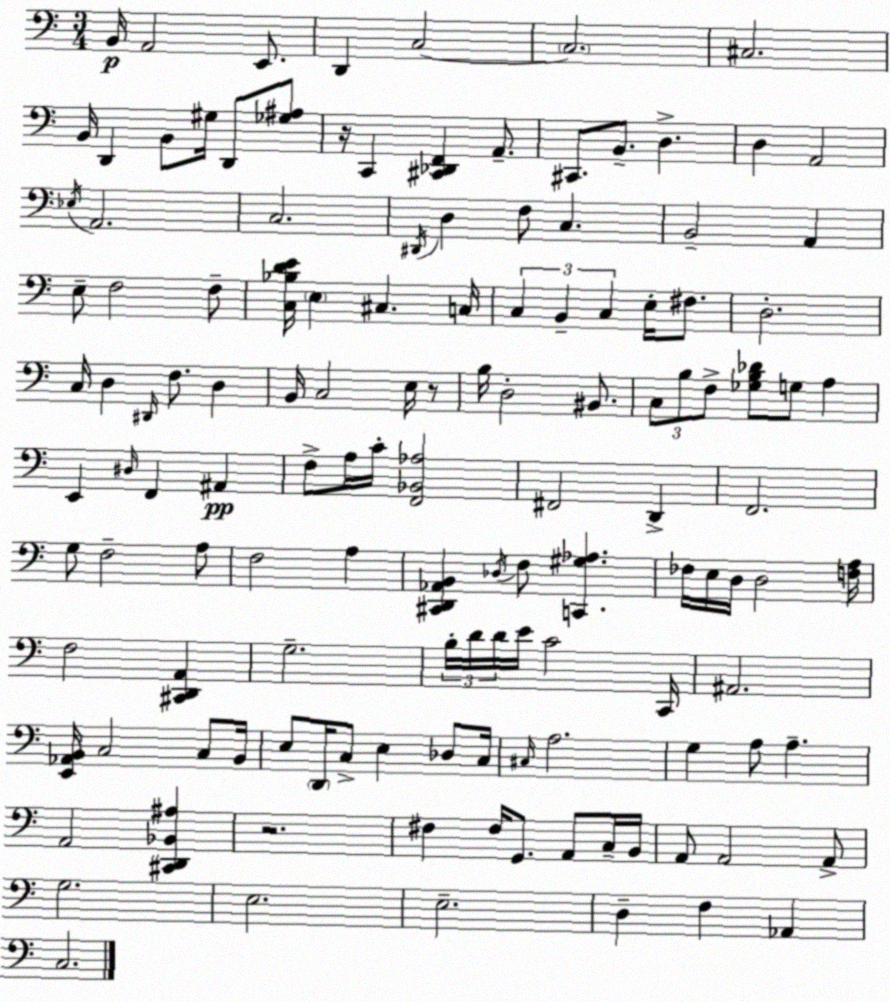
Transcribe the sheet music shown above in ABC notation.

X:1
T:
M:3/4
L:1/8
K:C clef=bass
!p!B,,/2 A,,4 E,,3/2 | D,,2 C,4- | C,6 | ^C,6 |
B,,/2 D,,2 B,, ^G,/2 D,, [_G,^A,] | z/2 C,,2 [^C,,_D,,F,,]2 !tenuto!A,,3/2 | ^C,,3/2 !tenuto!B,,3/2 !accent!D,3 | D,2 A,,4 |
{/_E,/2} A,,6 | C,6 | {/^D,,/2} =D,2 F, C,3 | !tenuto!B,,4 A,,2 |
!tenuto!E, F,4 !tenuto!F, | [C,_B,DE]/2 E,2 ^C,3 =C,/2 | (3C,2 !tenuto!B,,2 C,2 .E,/2 ^F,3/2 | .D,6 |
C,/2 D,2 {^D,,/2} F,3/2 =D,2 | B,,/2 C,4 E,/2 z | B,/2 .D,4 ^B,,3/2 | (3C, B, !accent!F, [_G,B,_D] =G, A,2 |
E,,2 {^D,/2} F,,2 !pp!^A,,2 | !accent!F, A,/2 .C/2 [F,,_B,,_A,]4 | ^F,,4 !accent!D,,2 | F,,6 |
G, !tenuto!F,4 A, | F,4 A,2 | [^C,,D,,_A,,B,,]2 {/_D,/2} F, [=C,,^G,_A,]3 | _F,/2 E,/2 D,/2 D,4 [=F,A,]/2 |
F,4 [^C,,D,,A,,]2 | !tenuto!G,6 | (3.B,/2 D/2 D/2 E/2 C4 C,,/2 | ^A,,6 |
[E,,_A,,B,,]/2 C,4 C, B,,/2 | E, D,,/2 !accent!C, E,2 _D, C,/2 | {^C,/2} A,6 | G,2 A, !tenuto!A,3 |
A,,4 [^C,,D,,_B,,^A,]2 | z6 | ^F,2 ^F,/2 G,,3/2 A,, !tenuto!C,/2 B,,/2 | A,, A,,4 !accent!A,, |
G,6 | E,6 | !tenuto!E,6 | !tenuto!D,2 F,2 _A,,2 |
C,6 |]